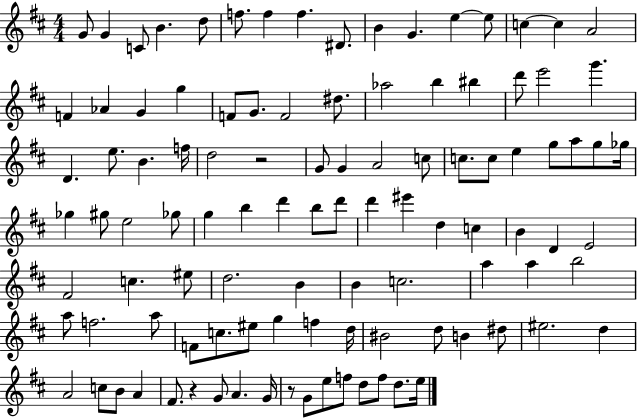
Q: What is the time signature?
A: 4/4